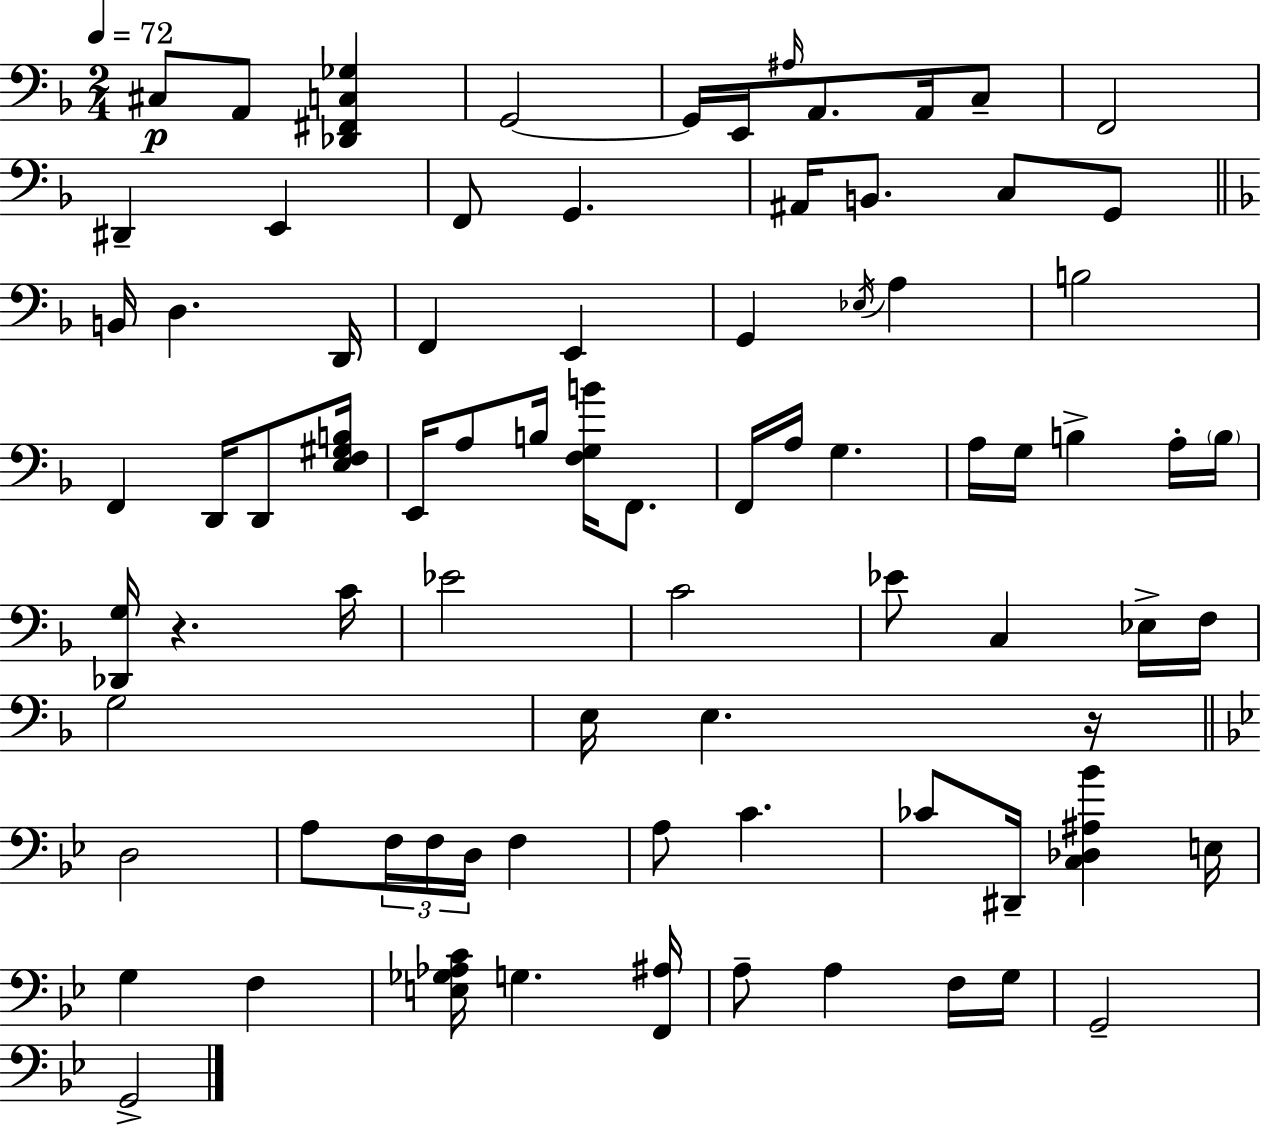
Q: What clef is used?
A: bass